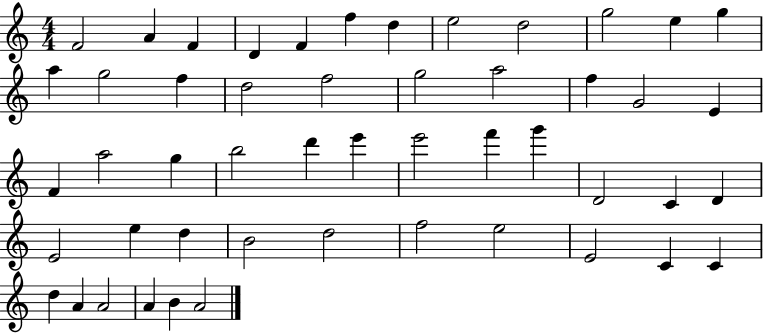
F4/h A4/q F4/q D4/q F4/q F5/q D5/q E5/h D5/h G5/h E5/q G5/q A5/q G5/h F5/q D5/h F5/h G5/h A5/h F5/q G4/h E4/q F4/q A5/h G5/q B5/h D6/q E6/q E6/h F6/q G6/q D4/h C4/q D4/q E4/h E5/q D5/q B4/h D5/h F5/h E5/h E4/h C4/q C4/q D5/q A4/q A4/h A4/q B4/q A4/h